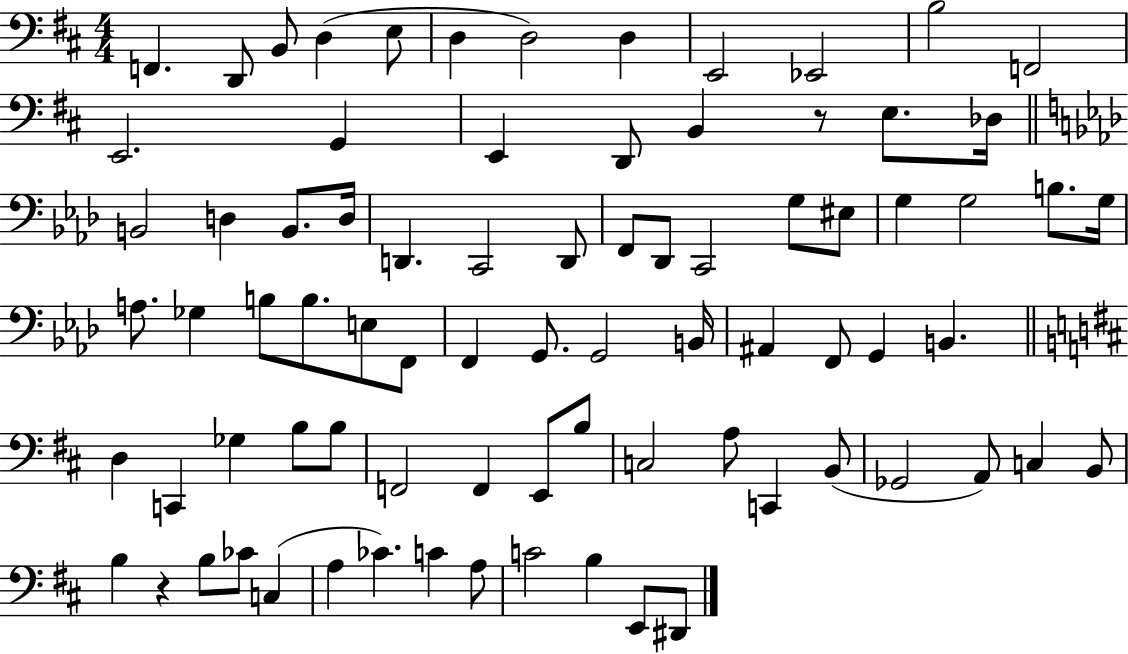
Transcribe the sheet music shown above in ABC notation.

X:1
T:
M:4/4
L:1/8
K:D clef=bass
=F,,3 D,, B,, (D,2 E, | D,2 D,4) D,2 | E,,4 _E,,4 | B,4 =F,,4 |
E,,6 G,,2 | E,,2 D,, B,,2 z E,3/2 _D,/2 ||
K:Ab clef=bass
=B,,4 =D,2 =B,,3/2 =D,/2 | =D,,3 C,,4 =D,, | F,, D,, C,,4 G, ^E, | G,2 G,4 =B,3/2 G,/2 |
=A,3/2 _G,2 =B, =B,3/2 =E, F,, | F,,2 G,,3/2 G,,4 =B,,/2 | ^A,,2 F,, G,,2 =B,,3 ||
K:Bm clef=bass
D,2 =C,,2 _G,2 B, B, | =F,,4 =F,,2 E,, B, | =C,4 A, =C,,2 (B,, | _G,,4 A,,) =C,2 B,, |
B,2 z2 B, _C (=C,2 | A,2 _C3) =C2 A, | =C4 B,2 E,, ^D,, |]